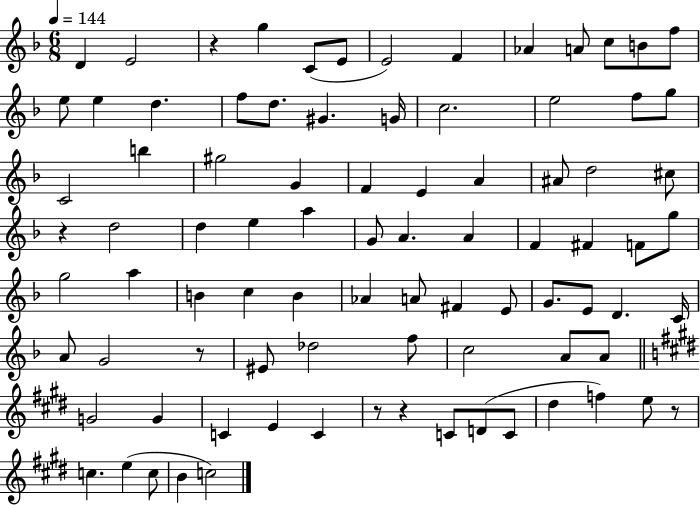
{
  \clef treble
  \numericTimeSignature
  \time 6/8
  \key f \major
  \tempo 4 = 144
  d'4 e'2 | r4 g''4 c'8( e'8 | e'2) f'4 | aes'4 a'8 c''8 b'8 f''8 | \break e''8 e''4 d''4. | f''8 d''8. gis'4. g'16 | c''2. | e''2 f''8 g''8 | \break c'2 b''4 | gis''2 g'4 | f'4 e'4 a'4 | ais'8 d''2 cis''8 | \break r4 d''2 | d''4 e''4 a''4 | g'8 a'4. a'4 | f'4 fis'4 f'8 g''8 | \break g''2 a''4 | b'4 c''4 b'4 | aes'4 a'8 fis'4 e'8 | g'8. e'8 d'4. c'16 | \break a'8 g'2 r8 | eis'8 des''2 f''8 | c''2 a'8 a'8 | \bar "||" \break \key e \major g'2 g'4 | c'4 e'4 c'4 | r8 r4 c'8 d'8( c'8 | dis''4 f''4) e''8 r8 | \break c''4. e''4( c''8 | b'4 c''2) | \bar "|."
}